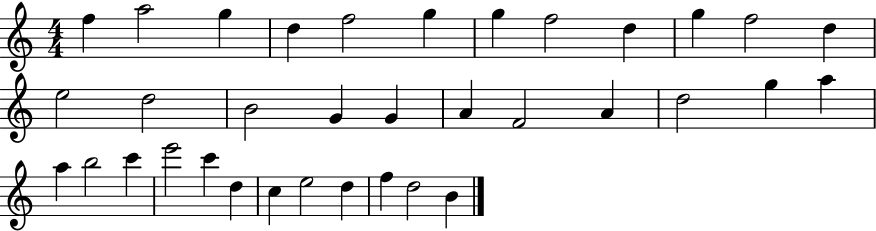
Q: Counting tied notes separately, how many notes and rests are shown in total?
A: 35